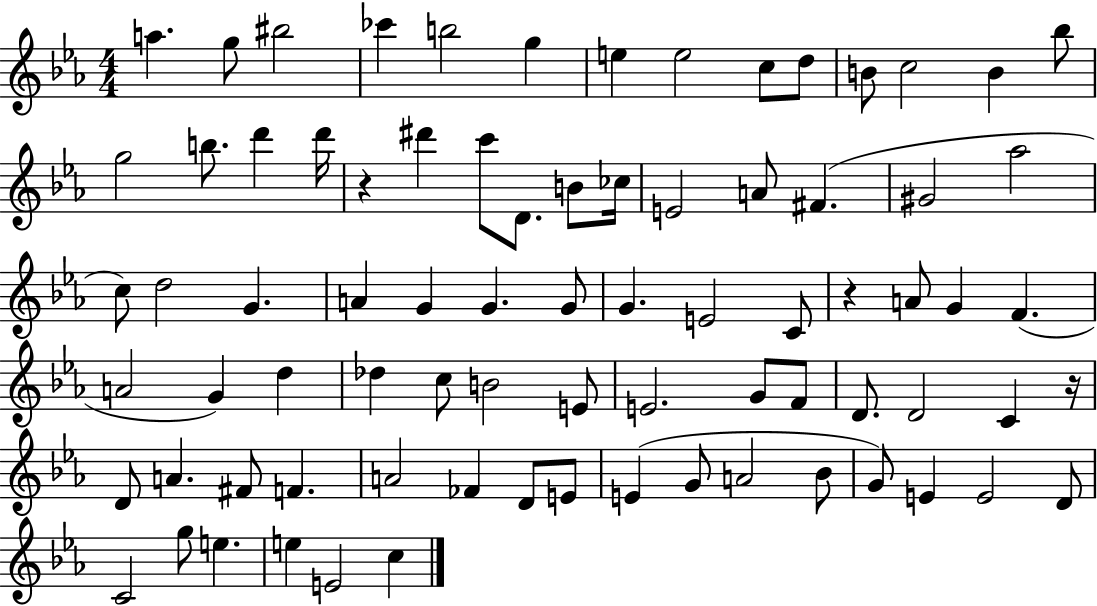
A5/q. G5/e B#5/h Cb6/q B5/h G5/q E5/q E5/h C5/e D5/e B4/e C5/h B4/q Bb5/e G5/h B5/e. D6/q D6/s R/q D#6/q C6/e D4/e. B4/e Cb5/s E4/h A4/e F#4/q. G#4/h Ab5/h C5/e D5/h G4/q. A4/q G4/q G4/q. G4/e G4/q. E4/h C4/e R/q A4/e G4/q F4/q. A4/h G4/q D5/q Db5/q C5/e B4/h E4/e E4/h. G4/e F4/e D4/e. D4/h C4/q R/s D4/e A4/q. F#4/e F4/q. A4/h Fb4/q D4/e E4/e E4/q G4/e A4/h Bb4/e G4/e E4/q E4/h D4/e C4/h G5/e E5/q. E5/q E4/h C5/q